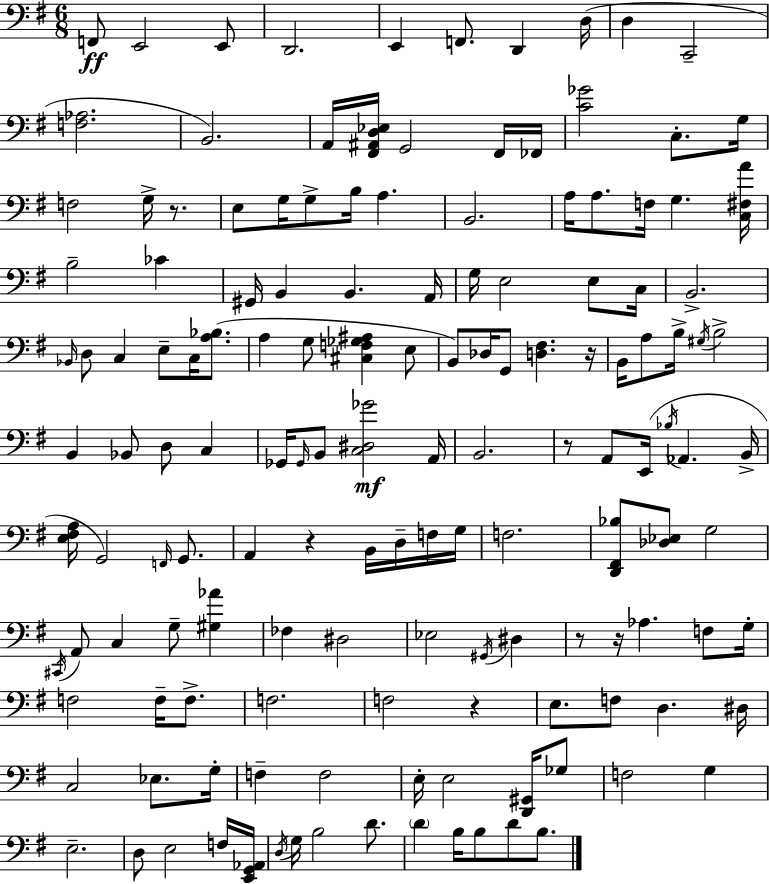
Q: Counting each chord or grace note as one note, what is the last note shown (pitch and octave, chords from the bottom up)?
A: B3